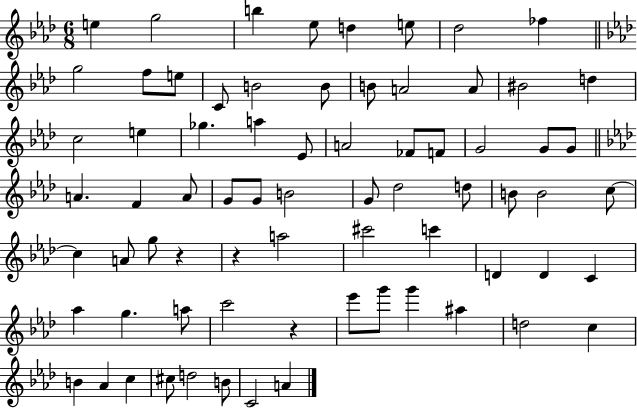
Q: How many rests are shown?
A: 3